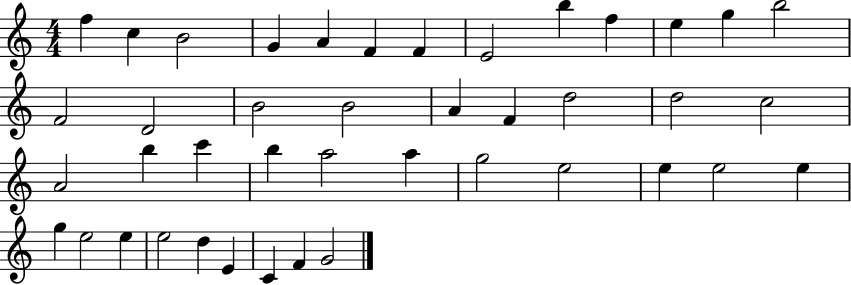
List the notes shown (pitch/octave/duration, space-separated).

F5/q C5/q B4/h G4/q A4/q F4/q F4/q E4/h B5/q F5/q E5/q G5/q B5/h F4/h D4/h B4/h B4/h A4/q F4/q D5/h D5/h C5/h A4/h B5/q C6/q B5/q A5/h A5/q G5/h E5/h E5/q E5/h E5/q G5/q E5/h E5/q E5/h D5/q E4/q C4/q F4/q G4/h